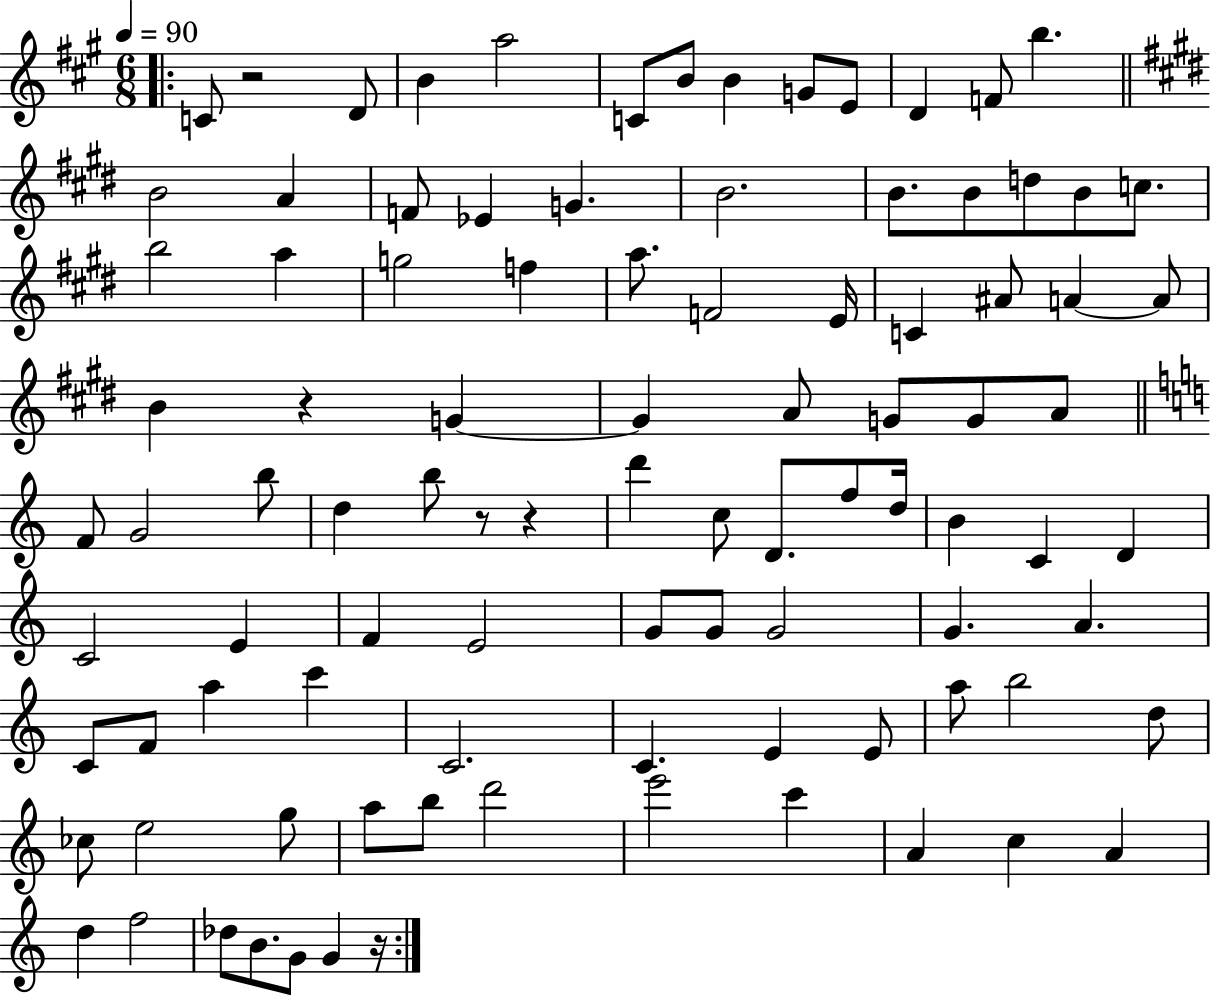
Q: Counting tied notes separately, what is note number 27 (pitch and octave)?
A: F5